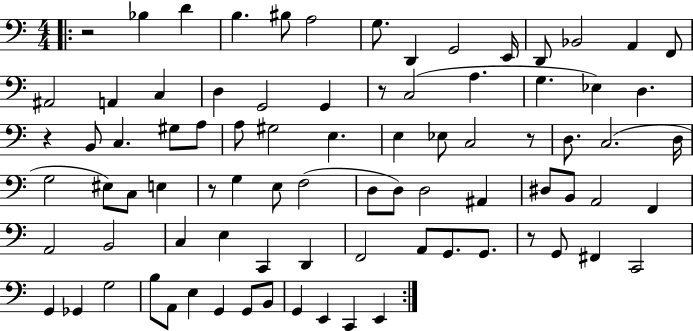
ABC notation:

X:1
T:
M:4/4
L:1/8
K:C clef=bass
|: z4 _B,2 D2 | B,3 ^B, A,4 | G,3/2 D,,2 G,,4 E,,/2 | D,, _B,,4 A,,2 F,, |
^A,,4 =A,,2 C,2 | D,2 G,,4 G,,2 | z (C,4 A,3 | G,3 _E,2) D,3 |
z2 B,, C,3 ^G, A, | A, ^G,4 E,3 | E,2 _E, C,4 z | D,3/2 (C,6 D,/2 |
G,4 ^E,) C, =E,2 | z G,2 E, (F,4 | D, D,) D,4 ^A,,2 | ^D, B,, A,,4 F,,2 |
A,,4 B,,4 | C,2 E,2 C,,2 D,,2 | F,,4 A,, G,,3/2 G,,3/2 | z G,, ^F,,2 C,,4 |
G,,2 _G,,2 =G,4 | B, A,, E,2 G,,2 G,, B,, | G,,2 E,,2 C,,2 E,,2 :|